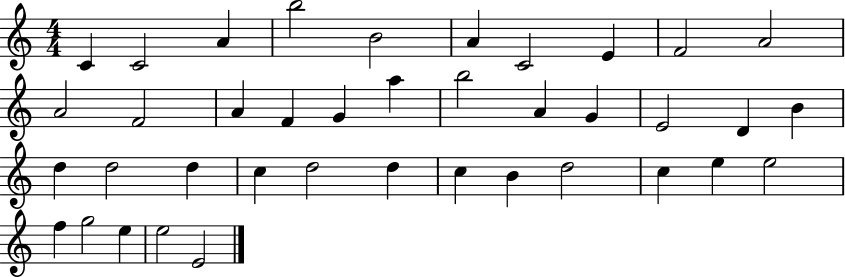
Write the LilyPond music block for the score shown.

{
  \clef treble
  \numericTimeSignature
  \time 4/4
  \key c \major
  c'4 c'2 a'4 | b''2 b'2 | a'4 c'2 e'4 | f'2 a'2 | \break a'2 f'2 | a'4 f'4 g'4 a''4 | b''2 a'4 g'4 | e'2 d'4 b'4 | \break d''4 d''2 d''4 | c''4 d''2 d''4 | c''4 b'4 d''2 | c''4 e''4 e''2 | \break f''4 g''2 e''4 | e''2 e'2 | \bar "|."
}